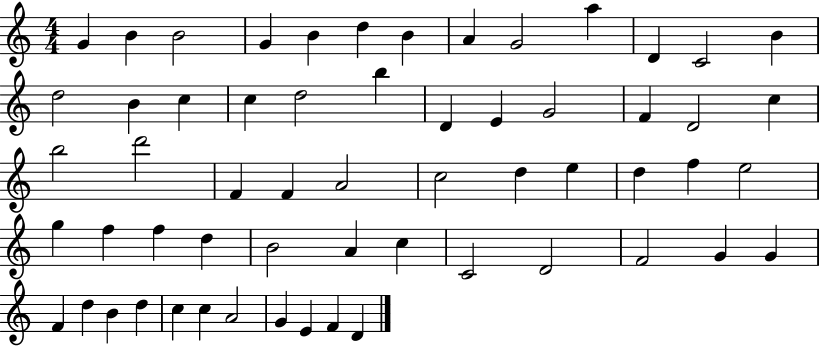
{
  \clef treble
  \numericTimeSignature
  \time 4/4
  \key c \major
  g'4 b'4 b'2 | g'4 b'4 d''4 b'4 | a'4 g'2 a''4 | d'4 c'2 b'4 | \break d''2 b'4 c''4 | c''4 d''2 b''4 | d'4 e'4 g'2 | f'4 d'2 c''4 | \break b''2 d'''2 | f'4 f'4 a'2 | c''2 d''4 e''4 | d''4 f''4 e''2 | \break g''4 f''4 f''4 d''4 | b'2 a'4 c''4 | c'2 d'2 | f'2 g'4 g'4 | \break f'4 d''4 b'4 d''4 | c''4 c''4 a'2 | g'4 e'4 f'4 d'4 | \bar "|."
}